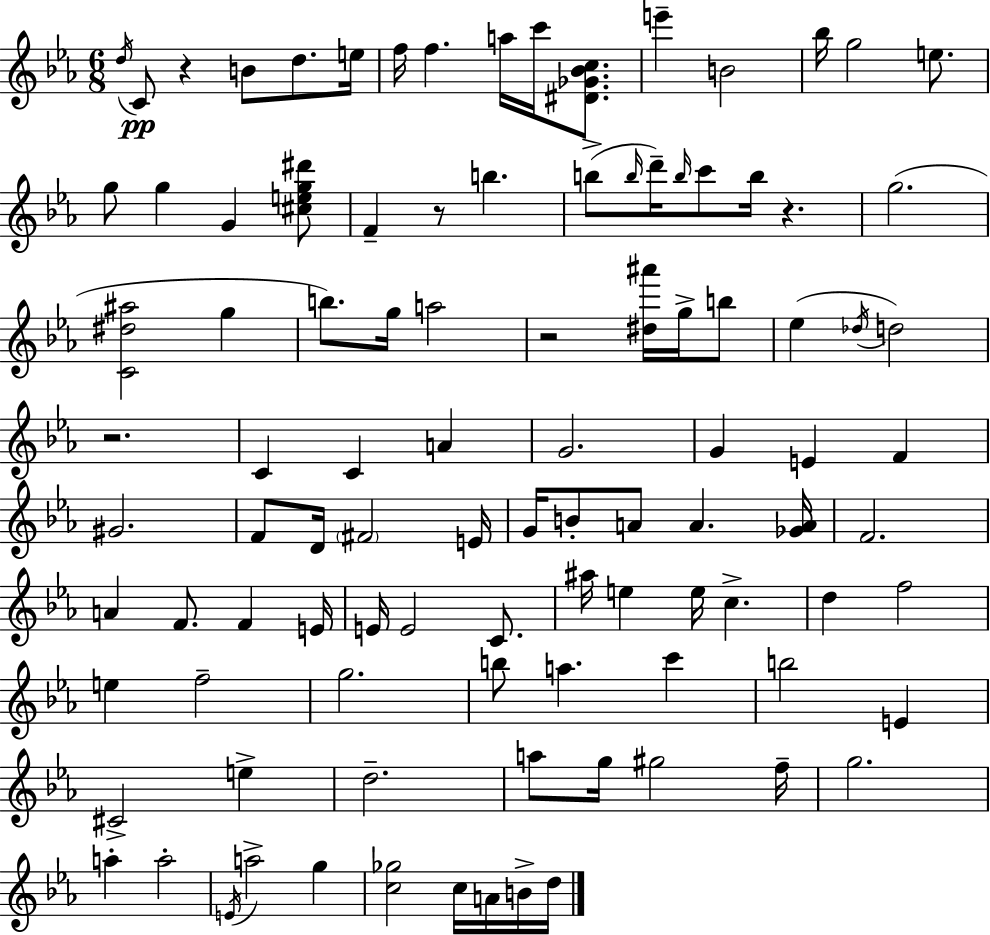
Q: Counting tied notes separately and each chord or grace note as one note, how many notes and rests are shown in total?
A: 101